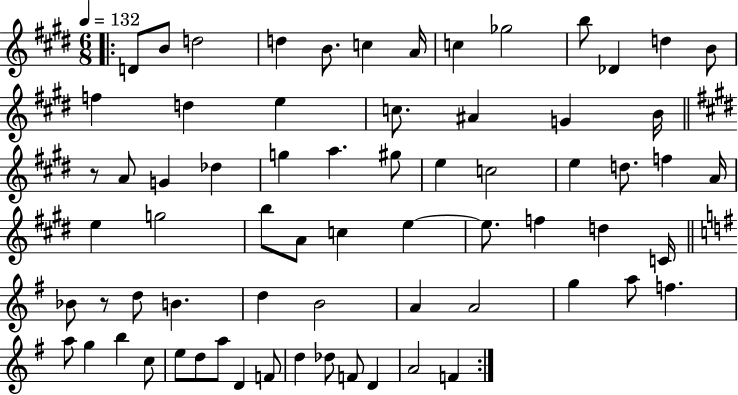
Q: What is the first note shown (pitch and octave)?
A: D4